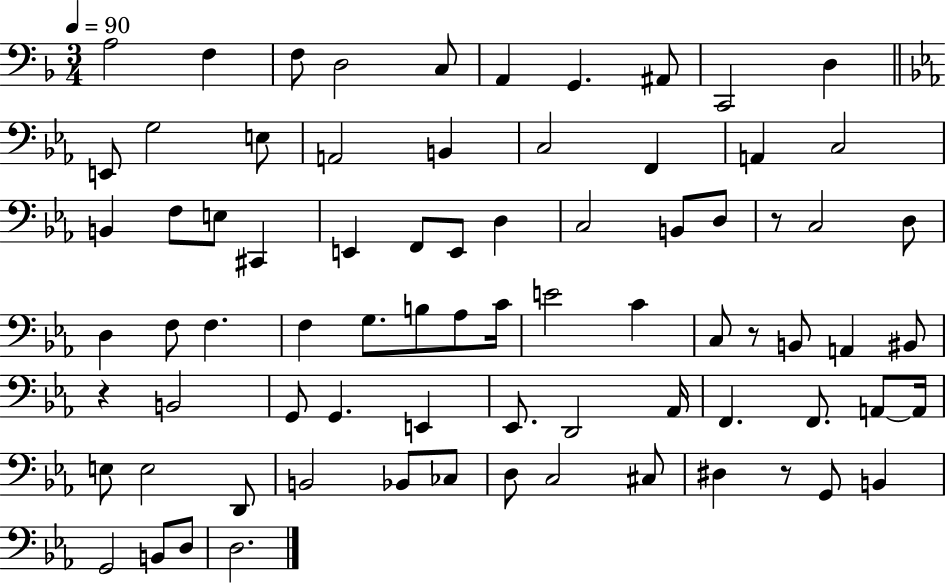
{
  \clef bass
  \numericTimeSignature
  \time 3/4
  \key f \major
  \tempo 4 = 90
  a2 f4 | f8 d2 c8 | a,4 g,4. ais,8 | c,2 d4 | \break \bar "||" \break \key c \minor e,8 g2 e8 | a,2 b,4 | c2 f,4 | a,4 c2 | \break b,4 f8 e8 cis,4 | e,4 f,8 e,8 d4 | c2 b,8 d8 | r8 c2 d8 | \break d4 f8 f4. | f4 g8. b8 aes8 c'16 | e'2 c'4 | c8 r8 b,8 a,4 bis,8 | \break r4 b,2 | g,8 g,4. e,4 | ees,8. d,2 aes,16 | f,4. f,8. a,8~ a,16 | \break e8 e2 d,8 | b,2 bes,8 ces8 | d8 c2 cis8 | dis4 r8 g,8 b,4 | \break g,2 b,8 d8 | d2. | \bar "|."
}